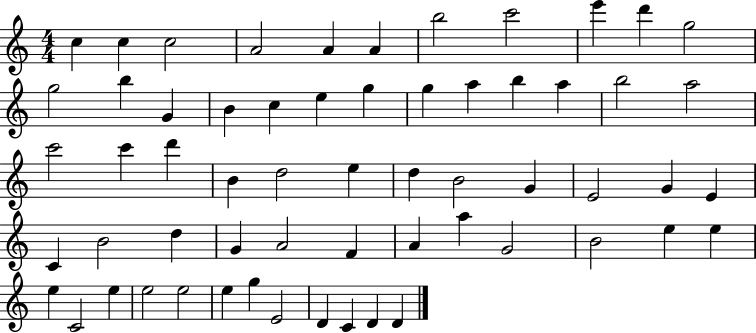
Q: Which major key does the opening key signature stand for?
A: C major